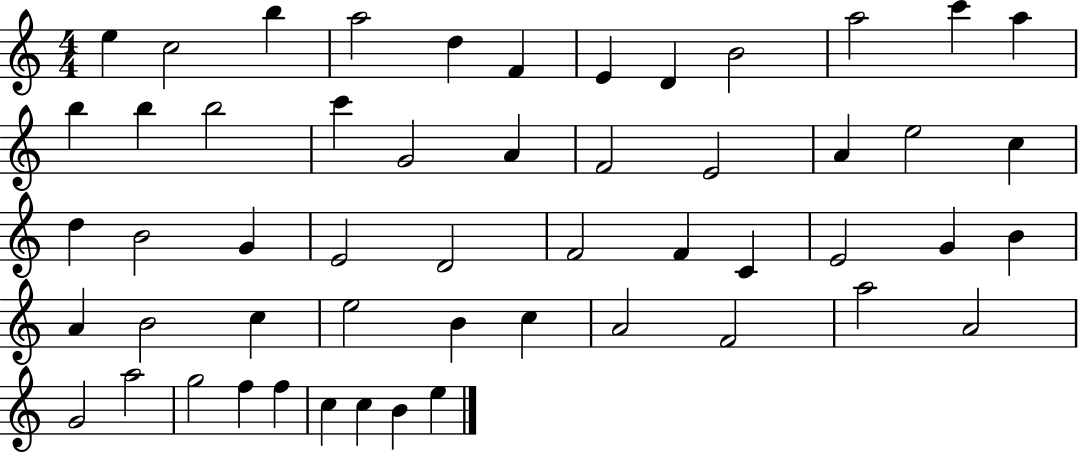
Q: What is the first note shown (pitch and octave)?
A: E5